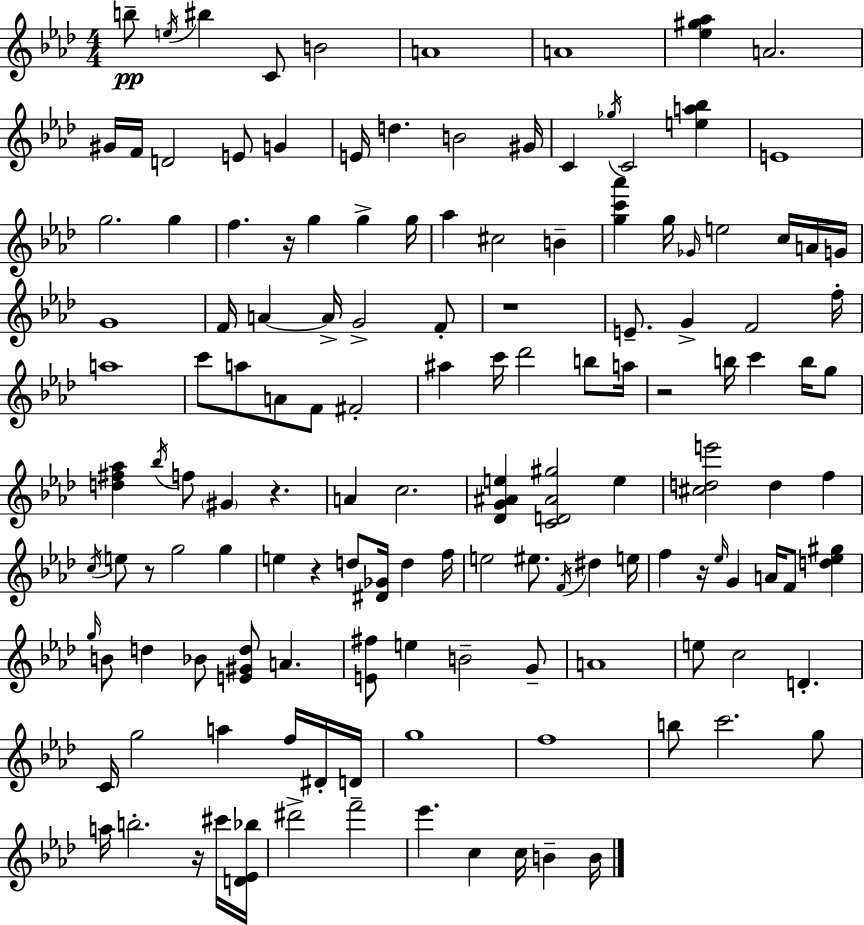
B5/e {E5/s} B#5/q C4/e B4/h A4/w A4/w [Eb5,G#5,Ab5]/q A4/h. G#4/s F4/s D4/h E4/e G4/q E4/s D5/q. B4/h G#4/s C4/q {Gb5/s} C4/h [E5,A5,Bb5]/q E4/w G5/h. G5/q F5/q. R/s G5/q G5/q G5/s Ab5/q C#5/h B4/q [G5,C6,Ab6]/q G5/s {Gb4/s} E5/h C5/s A4/s G4/s G4/w F4/s A4/q A4/s G4/h F4/e R/w E4/e. G4/q F4/h F5/s A5/w C6/e A5/e A4/e F4/e F#4/h A#5/q C6/s Db6/h B5/e A5/s R/h B5/s C6/q B5/s G5/e [D5,F#5,Ab5]/q {Bb5/s} F5/e G#4/q R/q. A4/q C5/h. [Db4,G4,A#4,E5]/q [C4,D4,A#4,G#5]/h E5/q [C#5,D5,E6]/h D5/q F5/q {C5/s} E5/e R/e G5/h G5/q E5/q R/q D5/e [D#4,Gb4]/s D5/q F5/s E5/h E#5/e. {F4/s} D#5/q E5/s F5/q R/s {Eb5/s} G4/q A4/s F4/e [D5,Eb5,G#5]/q {G5/s} B4/e D5/q Bb4/e [E4,G#4,D5]/e A4/q. [E4,F#5]/e E5/q B4/h G4/e A4/w E5/e C5/h D4/q. C4/s G5/h A5/q F5/s D#4/s D4/s G5/w F5/w B5/e C6/h. G5/e A5/s B5/h. R/s C#6/s [D4,Eb4,Bb5]/s D#6/h F6/h Eb6/q. C5/q C5/s B4/q B4/s